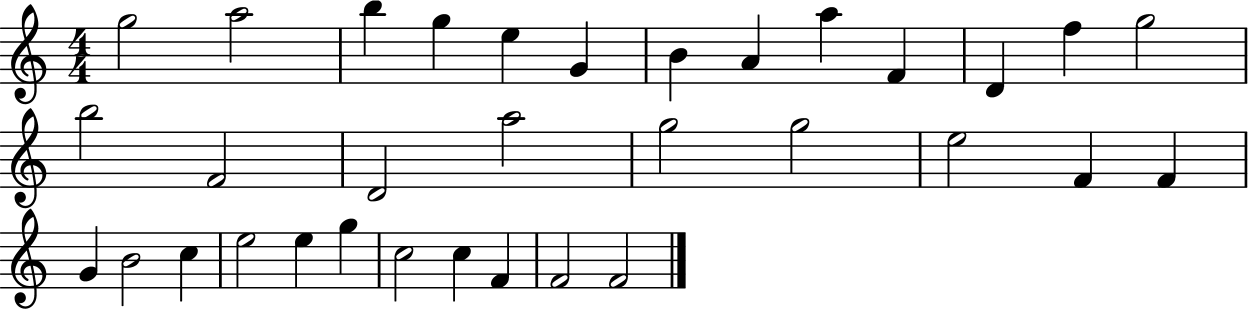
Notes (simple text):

G5/h A5/h B5/q G5/q E5/q G4/q B4/q A4/q A5/q F4/q D4/q F5/q G5/h B5/h F4/h D4/h A5/h G5/h G5/h E5/h F4/q F4/q G4/q B4/h C5/q E5/h E5/q G5/q C5/h C5/q F4/q F4/h F4/h